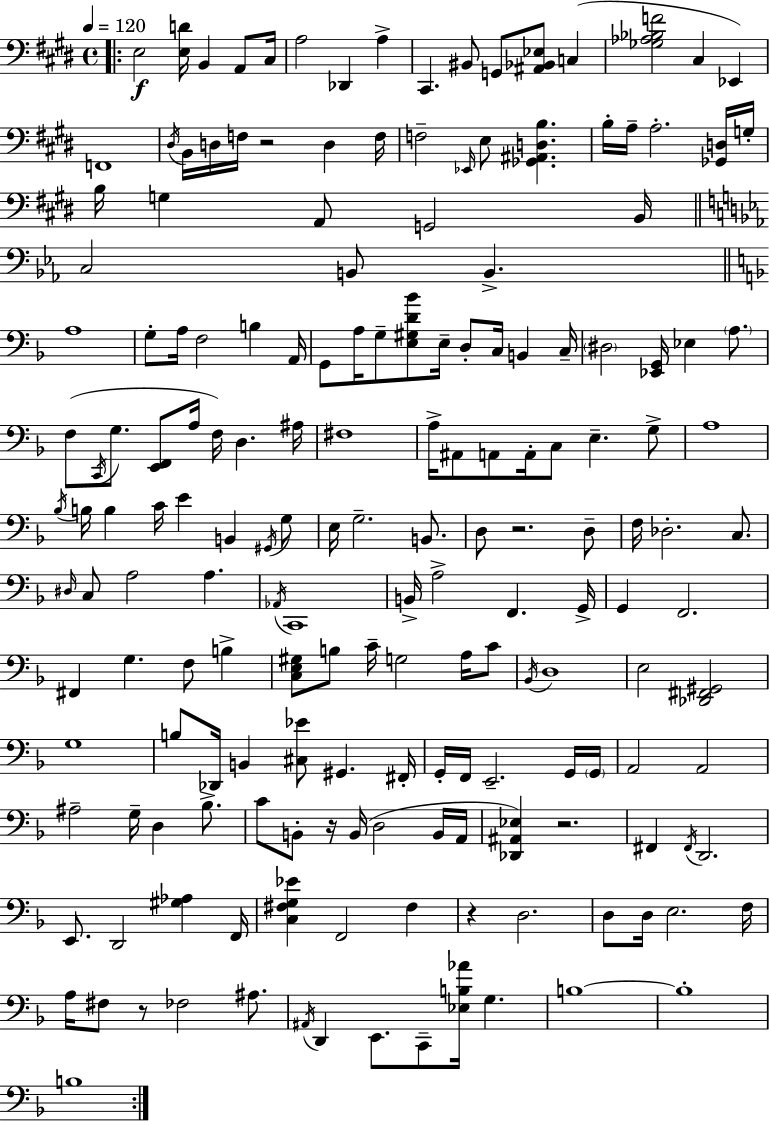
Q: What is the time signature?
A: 4/4